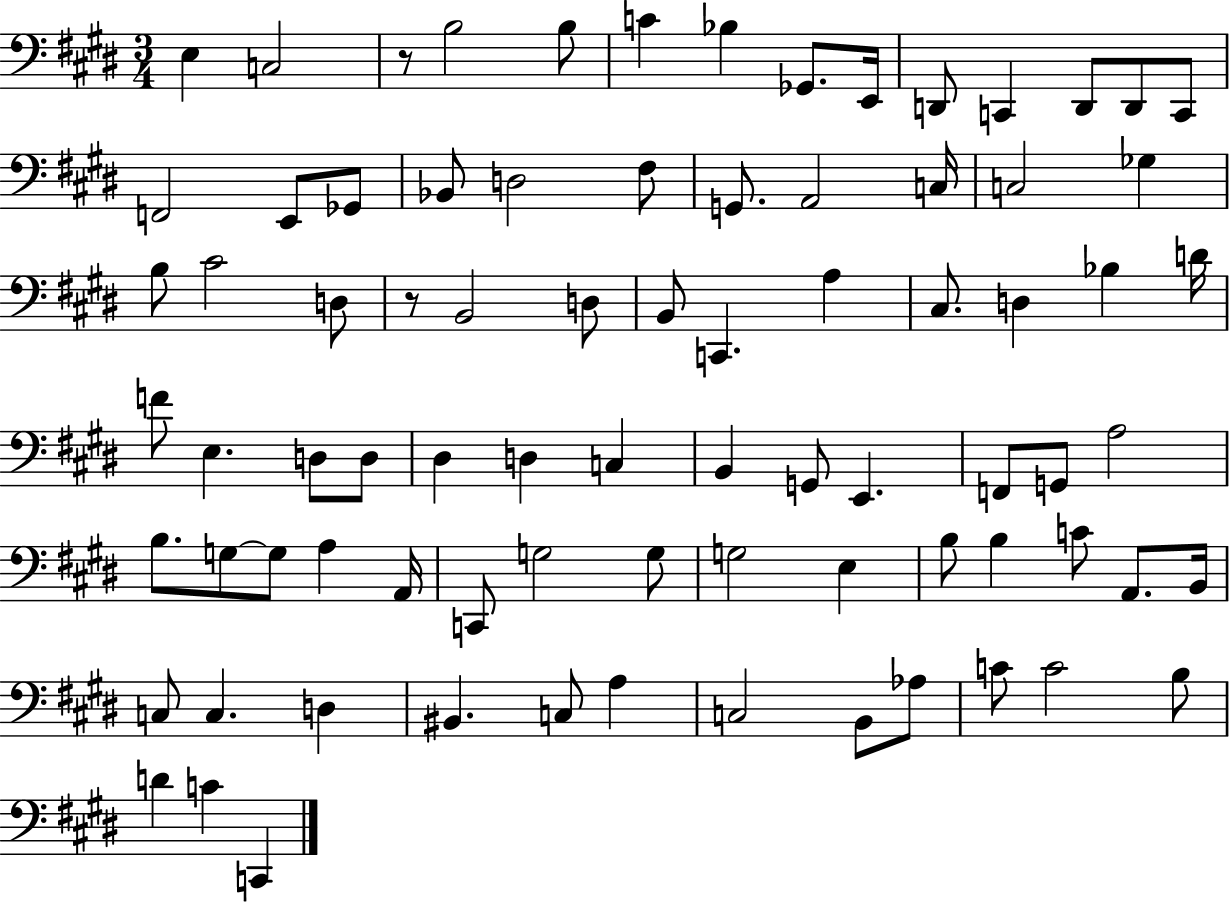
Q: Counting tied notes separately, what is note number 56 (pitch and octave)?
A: G3